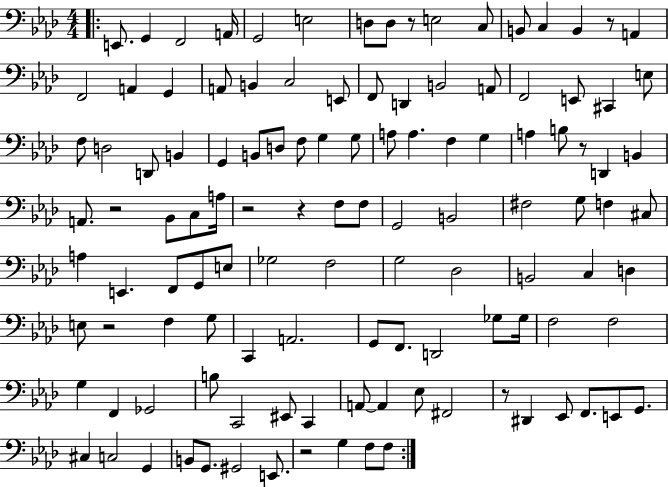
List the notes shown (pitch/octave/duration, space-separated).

E2/e. G2/q F2/h A2/s G2/h E3/h D3/e D3/e R/e E3/h C3/e B2/e C3/q B2/q R/e A2/q F2/h A2/q G2/q A2/e B2/q C3/h E2/e F2/e D2/q B2/h A2/e F2/h E2/e C#2/q E3/e F3/e D3/h D2/e B2/q G2/q B2/e D3/e F3/e G3/q G3/e A3/e A3/q. F3/q G3/q A3/q B3/e R/e D2/q B2/q A2/e. R/h Bb2/e C3/e A3/s R/h R/q F3/e F3/e G2/h B2/h F#3/h G3/e F3/q C#3/e A3/q E2/q. F2/e G2/e E3/e Gb3/h F3/h G3/h Db3/h B2/h C3/q D3/q E3/e R/h F3/q G3/e C2/q A2/h. G2/e F2/e. D2/h Gb3/e Gb3/s F3/h F3/h G3/q F2/q Gb2/h B3/e C2/h E#2/e C2/q A2/e A2/q Eb3/e F#2/h R/e D#2/q Eb2/e F2/e. E2/e G2/e. C#3/q C3/h G2/q B2/e G2/e. G#2/h E2/e. R/h G3/q F3/e F3/e